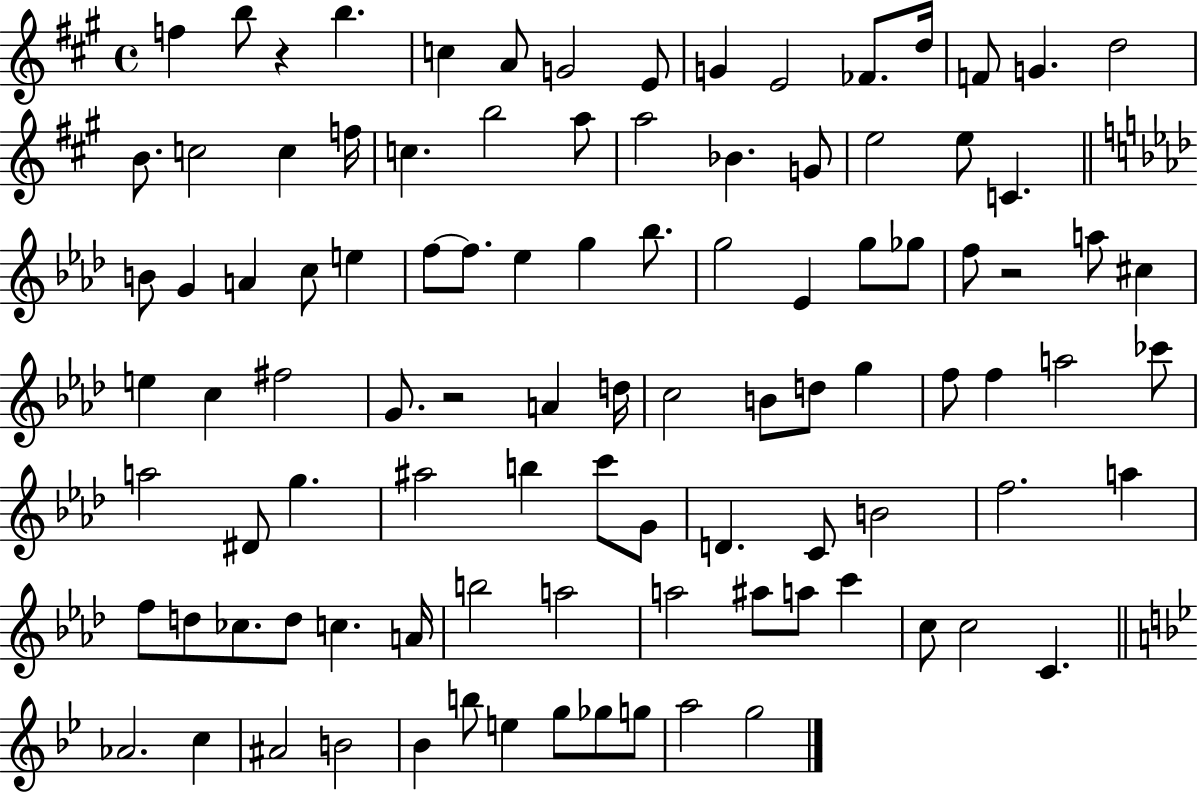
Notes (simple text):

F5/q B5/e R/q B5/q. C5/q A4/e G4/h E4/e G4/q E4/h Fb4/e. D5/s F4/e G4/q. D5/h B4/e. C5/h C5/q F5/s C5/q. B5/h A5/e A5/h Bb4/q. G4/e E5/h E5/e C4/q. B4/e G4/q A4/q C5/e E5/q F5/e F5/e. Eb5/q G5/q Bb5/e. G5/h Eb4/q G5/e Gb5/e F5/e R/h A5/e C#5/q E5/q C5/q F#5/h G4/e. R/h A4/q D5/s C5/h B4/e D5/e G5/q F5/e F5/q A5/h Cb6/e A5/h D#4/e G5/q. A#5/h B5/q C6/e G4/e D4/q. C4/e B4/h F5/h. A5/q F5/e D5/e Cb5/e. D5/e C5/q. A4/s B5/h A5/h A5/h A#5/e A5/e C6/q C5/e C5/h C4/q. Ab4/h. C5/q A#4/h B4/h Bb4/q B5/e E5/q G5/e Gb5/e G5/e A5/h G5/h